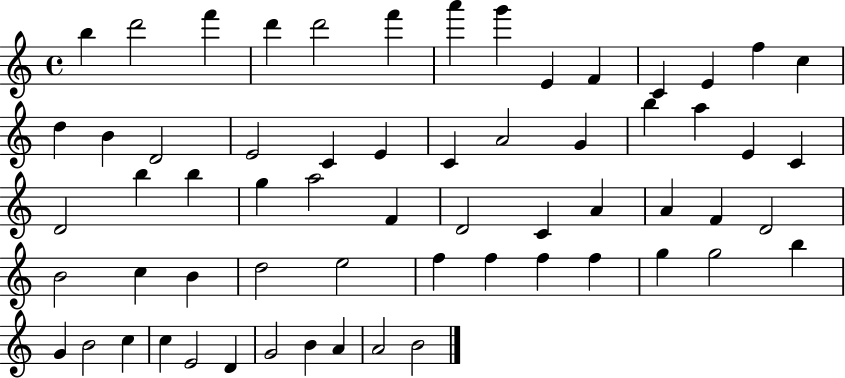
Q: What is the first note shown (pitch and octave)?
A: B5